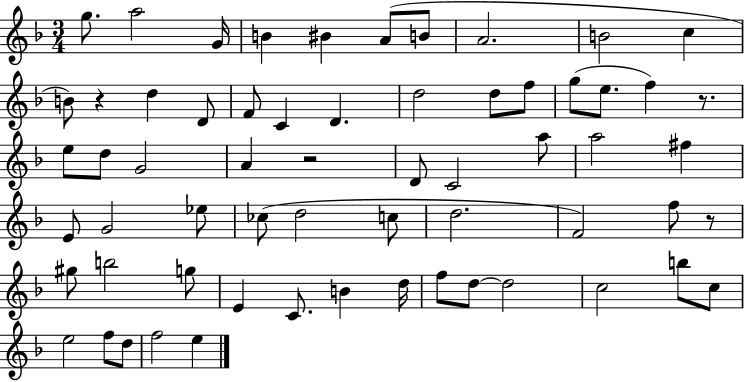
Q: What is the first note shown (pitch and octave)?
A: G5